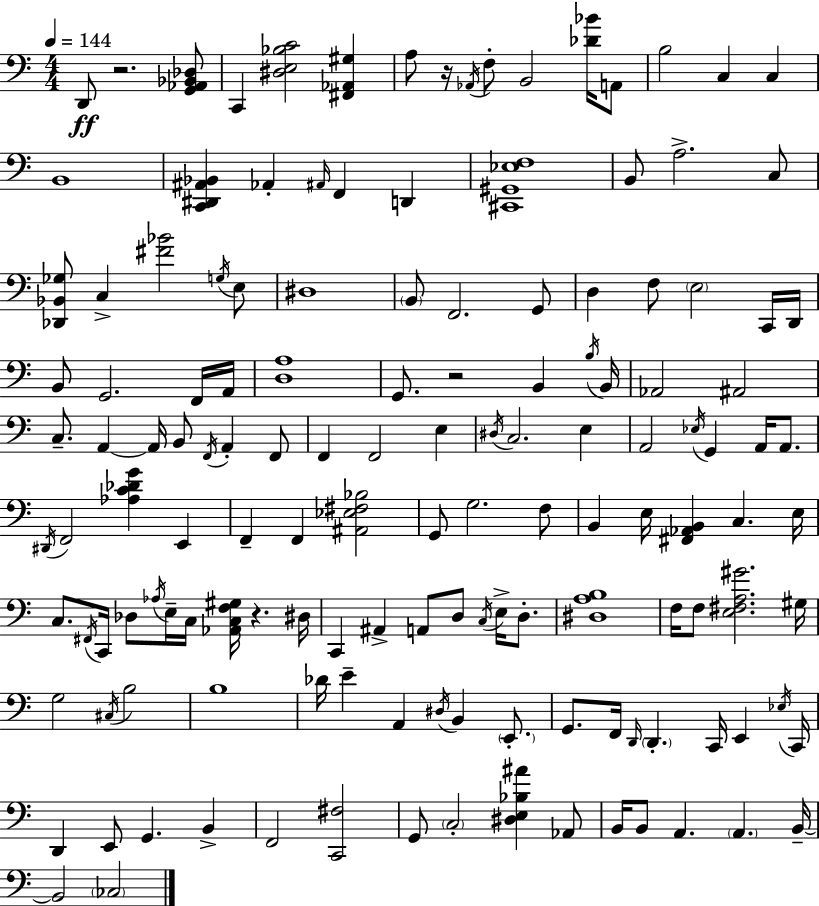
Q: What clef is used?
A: bass